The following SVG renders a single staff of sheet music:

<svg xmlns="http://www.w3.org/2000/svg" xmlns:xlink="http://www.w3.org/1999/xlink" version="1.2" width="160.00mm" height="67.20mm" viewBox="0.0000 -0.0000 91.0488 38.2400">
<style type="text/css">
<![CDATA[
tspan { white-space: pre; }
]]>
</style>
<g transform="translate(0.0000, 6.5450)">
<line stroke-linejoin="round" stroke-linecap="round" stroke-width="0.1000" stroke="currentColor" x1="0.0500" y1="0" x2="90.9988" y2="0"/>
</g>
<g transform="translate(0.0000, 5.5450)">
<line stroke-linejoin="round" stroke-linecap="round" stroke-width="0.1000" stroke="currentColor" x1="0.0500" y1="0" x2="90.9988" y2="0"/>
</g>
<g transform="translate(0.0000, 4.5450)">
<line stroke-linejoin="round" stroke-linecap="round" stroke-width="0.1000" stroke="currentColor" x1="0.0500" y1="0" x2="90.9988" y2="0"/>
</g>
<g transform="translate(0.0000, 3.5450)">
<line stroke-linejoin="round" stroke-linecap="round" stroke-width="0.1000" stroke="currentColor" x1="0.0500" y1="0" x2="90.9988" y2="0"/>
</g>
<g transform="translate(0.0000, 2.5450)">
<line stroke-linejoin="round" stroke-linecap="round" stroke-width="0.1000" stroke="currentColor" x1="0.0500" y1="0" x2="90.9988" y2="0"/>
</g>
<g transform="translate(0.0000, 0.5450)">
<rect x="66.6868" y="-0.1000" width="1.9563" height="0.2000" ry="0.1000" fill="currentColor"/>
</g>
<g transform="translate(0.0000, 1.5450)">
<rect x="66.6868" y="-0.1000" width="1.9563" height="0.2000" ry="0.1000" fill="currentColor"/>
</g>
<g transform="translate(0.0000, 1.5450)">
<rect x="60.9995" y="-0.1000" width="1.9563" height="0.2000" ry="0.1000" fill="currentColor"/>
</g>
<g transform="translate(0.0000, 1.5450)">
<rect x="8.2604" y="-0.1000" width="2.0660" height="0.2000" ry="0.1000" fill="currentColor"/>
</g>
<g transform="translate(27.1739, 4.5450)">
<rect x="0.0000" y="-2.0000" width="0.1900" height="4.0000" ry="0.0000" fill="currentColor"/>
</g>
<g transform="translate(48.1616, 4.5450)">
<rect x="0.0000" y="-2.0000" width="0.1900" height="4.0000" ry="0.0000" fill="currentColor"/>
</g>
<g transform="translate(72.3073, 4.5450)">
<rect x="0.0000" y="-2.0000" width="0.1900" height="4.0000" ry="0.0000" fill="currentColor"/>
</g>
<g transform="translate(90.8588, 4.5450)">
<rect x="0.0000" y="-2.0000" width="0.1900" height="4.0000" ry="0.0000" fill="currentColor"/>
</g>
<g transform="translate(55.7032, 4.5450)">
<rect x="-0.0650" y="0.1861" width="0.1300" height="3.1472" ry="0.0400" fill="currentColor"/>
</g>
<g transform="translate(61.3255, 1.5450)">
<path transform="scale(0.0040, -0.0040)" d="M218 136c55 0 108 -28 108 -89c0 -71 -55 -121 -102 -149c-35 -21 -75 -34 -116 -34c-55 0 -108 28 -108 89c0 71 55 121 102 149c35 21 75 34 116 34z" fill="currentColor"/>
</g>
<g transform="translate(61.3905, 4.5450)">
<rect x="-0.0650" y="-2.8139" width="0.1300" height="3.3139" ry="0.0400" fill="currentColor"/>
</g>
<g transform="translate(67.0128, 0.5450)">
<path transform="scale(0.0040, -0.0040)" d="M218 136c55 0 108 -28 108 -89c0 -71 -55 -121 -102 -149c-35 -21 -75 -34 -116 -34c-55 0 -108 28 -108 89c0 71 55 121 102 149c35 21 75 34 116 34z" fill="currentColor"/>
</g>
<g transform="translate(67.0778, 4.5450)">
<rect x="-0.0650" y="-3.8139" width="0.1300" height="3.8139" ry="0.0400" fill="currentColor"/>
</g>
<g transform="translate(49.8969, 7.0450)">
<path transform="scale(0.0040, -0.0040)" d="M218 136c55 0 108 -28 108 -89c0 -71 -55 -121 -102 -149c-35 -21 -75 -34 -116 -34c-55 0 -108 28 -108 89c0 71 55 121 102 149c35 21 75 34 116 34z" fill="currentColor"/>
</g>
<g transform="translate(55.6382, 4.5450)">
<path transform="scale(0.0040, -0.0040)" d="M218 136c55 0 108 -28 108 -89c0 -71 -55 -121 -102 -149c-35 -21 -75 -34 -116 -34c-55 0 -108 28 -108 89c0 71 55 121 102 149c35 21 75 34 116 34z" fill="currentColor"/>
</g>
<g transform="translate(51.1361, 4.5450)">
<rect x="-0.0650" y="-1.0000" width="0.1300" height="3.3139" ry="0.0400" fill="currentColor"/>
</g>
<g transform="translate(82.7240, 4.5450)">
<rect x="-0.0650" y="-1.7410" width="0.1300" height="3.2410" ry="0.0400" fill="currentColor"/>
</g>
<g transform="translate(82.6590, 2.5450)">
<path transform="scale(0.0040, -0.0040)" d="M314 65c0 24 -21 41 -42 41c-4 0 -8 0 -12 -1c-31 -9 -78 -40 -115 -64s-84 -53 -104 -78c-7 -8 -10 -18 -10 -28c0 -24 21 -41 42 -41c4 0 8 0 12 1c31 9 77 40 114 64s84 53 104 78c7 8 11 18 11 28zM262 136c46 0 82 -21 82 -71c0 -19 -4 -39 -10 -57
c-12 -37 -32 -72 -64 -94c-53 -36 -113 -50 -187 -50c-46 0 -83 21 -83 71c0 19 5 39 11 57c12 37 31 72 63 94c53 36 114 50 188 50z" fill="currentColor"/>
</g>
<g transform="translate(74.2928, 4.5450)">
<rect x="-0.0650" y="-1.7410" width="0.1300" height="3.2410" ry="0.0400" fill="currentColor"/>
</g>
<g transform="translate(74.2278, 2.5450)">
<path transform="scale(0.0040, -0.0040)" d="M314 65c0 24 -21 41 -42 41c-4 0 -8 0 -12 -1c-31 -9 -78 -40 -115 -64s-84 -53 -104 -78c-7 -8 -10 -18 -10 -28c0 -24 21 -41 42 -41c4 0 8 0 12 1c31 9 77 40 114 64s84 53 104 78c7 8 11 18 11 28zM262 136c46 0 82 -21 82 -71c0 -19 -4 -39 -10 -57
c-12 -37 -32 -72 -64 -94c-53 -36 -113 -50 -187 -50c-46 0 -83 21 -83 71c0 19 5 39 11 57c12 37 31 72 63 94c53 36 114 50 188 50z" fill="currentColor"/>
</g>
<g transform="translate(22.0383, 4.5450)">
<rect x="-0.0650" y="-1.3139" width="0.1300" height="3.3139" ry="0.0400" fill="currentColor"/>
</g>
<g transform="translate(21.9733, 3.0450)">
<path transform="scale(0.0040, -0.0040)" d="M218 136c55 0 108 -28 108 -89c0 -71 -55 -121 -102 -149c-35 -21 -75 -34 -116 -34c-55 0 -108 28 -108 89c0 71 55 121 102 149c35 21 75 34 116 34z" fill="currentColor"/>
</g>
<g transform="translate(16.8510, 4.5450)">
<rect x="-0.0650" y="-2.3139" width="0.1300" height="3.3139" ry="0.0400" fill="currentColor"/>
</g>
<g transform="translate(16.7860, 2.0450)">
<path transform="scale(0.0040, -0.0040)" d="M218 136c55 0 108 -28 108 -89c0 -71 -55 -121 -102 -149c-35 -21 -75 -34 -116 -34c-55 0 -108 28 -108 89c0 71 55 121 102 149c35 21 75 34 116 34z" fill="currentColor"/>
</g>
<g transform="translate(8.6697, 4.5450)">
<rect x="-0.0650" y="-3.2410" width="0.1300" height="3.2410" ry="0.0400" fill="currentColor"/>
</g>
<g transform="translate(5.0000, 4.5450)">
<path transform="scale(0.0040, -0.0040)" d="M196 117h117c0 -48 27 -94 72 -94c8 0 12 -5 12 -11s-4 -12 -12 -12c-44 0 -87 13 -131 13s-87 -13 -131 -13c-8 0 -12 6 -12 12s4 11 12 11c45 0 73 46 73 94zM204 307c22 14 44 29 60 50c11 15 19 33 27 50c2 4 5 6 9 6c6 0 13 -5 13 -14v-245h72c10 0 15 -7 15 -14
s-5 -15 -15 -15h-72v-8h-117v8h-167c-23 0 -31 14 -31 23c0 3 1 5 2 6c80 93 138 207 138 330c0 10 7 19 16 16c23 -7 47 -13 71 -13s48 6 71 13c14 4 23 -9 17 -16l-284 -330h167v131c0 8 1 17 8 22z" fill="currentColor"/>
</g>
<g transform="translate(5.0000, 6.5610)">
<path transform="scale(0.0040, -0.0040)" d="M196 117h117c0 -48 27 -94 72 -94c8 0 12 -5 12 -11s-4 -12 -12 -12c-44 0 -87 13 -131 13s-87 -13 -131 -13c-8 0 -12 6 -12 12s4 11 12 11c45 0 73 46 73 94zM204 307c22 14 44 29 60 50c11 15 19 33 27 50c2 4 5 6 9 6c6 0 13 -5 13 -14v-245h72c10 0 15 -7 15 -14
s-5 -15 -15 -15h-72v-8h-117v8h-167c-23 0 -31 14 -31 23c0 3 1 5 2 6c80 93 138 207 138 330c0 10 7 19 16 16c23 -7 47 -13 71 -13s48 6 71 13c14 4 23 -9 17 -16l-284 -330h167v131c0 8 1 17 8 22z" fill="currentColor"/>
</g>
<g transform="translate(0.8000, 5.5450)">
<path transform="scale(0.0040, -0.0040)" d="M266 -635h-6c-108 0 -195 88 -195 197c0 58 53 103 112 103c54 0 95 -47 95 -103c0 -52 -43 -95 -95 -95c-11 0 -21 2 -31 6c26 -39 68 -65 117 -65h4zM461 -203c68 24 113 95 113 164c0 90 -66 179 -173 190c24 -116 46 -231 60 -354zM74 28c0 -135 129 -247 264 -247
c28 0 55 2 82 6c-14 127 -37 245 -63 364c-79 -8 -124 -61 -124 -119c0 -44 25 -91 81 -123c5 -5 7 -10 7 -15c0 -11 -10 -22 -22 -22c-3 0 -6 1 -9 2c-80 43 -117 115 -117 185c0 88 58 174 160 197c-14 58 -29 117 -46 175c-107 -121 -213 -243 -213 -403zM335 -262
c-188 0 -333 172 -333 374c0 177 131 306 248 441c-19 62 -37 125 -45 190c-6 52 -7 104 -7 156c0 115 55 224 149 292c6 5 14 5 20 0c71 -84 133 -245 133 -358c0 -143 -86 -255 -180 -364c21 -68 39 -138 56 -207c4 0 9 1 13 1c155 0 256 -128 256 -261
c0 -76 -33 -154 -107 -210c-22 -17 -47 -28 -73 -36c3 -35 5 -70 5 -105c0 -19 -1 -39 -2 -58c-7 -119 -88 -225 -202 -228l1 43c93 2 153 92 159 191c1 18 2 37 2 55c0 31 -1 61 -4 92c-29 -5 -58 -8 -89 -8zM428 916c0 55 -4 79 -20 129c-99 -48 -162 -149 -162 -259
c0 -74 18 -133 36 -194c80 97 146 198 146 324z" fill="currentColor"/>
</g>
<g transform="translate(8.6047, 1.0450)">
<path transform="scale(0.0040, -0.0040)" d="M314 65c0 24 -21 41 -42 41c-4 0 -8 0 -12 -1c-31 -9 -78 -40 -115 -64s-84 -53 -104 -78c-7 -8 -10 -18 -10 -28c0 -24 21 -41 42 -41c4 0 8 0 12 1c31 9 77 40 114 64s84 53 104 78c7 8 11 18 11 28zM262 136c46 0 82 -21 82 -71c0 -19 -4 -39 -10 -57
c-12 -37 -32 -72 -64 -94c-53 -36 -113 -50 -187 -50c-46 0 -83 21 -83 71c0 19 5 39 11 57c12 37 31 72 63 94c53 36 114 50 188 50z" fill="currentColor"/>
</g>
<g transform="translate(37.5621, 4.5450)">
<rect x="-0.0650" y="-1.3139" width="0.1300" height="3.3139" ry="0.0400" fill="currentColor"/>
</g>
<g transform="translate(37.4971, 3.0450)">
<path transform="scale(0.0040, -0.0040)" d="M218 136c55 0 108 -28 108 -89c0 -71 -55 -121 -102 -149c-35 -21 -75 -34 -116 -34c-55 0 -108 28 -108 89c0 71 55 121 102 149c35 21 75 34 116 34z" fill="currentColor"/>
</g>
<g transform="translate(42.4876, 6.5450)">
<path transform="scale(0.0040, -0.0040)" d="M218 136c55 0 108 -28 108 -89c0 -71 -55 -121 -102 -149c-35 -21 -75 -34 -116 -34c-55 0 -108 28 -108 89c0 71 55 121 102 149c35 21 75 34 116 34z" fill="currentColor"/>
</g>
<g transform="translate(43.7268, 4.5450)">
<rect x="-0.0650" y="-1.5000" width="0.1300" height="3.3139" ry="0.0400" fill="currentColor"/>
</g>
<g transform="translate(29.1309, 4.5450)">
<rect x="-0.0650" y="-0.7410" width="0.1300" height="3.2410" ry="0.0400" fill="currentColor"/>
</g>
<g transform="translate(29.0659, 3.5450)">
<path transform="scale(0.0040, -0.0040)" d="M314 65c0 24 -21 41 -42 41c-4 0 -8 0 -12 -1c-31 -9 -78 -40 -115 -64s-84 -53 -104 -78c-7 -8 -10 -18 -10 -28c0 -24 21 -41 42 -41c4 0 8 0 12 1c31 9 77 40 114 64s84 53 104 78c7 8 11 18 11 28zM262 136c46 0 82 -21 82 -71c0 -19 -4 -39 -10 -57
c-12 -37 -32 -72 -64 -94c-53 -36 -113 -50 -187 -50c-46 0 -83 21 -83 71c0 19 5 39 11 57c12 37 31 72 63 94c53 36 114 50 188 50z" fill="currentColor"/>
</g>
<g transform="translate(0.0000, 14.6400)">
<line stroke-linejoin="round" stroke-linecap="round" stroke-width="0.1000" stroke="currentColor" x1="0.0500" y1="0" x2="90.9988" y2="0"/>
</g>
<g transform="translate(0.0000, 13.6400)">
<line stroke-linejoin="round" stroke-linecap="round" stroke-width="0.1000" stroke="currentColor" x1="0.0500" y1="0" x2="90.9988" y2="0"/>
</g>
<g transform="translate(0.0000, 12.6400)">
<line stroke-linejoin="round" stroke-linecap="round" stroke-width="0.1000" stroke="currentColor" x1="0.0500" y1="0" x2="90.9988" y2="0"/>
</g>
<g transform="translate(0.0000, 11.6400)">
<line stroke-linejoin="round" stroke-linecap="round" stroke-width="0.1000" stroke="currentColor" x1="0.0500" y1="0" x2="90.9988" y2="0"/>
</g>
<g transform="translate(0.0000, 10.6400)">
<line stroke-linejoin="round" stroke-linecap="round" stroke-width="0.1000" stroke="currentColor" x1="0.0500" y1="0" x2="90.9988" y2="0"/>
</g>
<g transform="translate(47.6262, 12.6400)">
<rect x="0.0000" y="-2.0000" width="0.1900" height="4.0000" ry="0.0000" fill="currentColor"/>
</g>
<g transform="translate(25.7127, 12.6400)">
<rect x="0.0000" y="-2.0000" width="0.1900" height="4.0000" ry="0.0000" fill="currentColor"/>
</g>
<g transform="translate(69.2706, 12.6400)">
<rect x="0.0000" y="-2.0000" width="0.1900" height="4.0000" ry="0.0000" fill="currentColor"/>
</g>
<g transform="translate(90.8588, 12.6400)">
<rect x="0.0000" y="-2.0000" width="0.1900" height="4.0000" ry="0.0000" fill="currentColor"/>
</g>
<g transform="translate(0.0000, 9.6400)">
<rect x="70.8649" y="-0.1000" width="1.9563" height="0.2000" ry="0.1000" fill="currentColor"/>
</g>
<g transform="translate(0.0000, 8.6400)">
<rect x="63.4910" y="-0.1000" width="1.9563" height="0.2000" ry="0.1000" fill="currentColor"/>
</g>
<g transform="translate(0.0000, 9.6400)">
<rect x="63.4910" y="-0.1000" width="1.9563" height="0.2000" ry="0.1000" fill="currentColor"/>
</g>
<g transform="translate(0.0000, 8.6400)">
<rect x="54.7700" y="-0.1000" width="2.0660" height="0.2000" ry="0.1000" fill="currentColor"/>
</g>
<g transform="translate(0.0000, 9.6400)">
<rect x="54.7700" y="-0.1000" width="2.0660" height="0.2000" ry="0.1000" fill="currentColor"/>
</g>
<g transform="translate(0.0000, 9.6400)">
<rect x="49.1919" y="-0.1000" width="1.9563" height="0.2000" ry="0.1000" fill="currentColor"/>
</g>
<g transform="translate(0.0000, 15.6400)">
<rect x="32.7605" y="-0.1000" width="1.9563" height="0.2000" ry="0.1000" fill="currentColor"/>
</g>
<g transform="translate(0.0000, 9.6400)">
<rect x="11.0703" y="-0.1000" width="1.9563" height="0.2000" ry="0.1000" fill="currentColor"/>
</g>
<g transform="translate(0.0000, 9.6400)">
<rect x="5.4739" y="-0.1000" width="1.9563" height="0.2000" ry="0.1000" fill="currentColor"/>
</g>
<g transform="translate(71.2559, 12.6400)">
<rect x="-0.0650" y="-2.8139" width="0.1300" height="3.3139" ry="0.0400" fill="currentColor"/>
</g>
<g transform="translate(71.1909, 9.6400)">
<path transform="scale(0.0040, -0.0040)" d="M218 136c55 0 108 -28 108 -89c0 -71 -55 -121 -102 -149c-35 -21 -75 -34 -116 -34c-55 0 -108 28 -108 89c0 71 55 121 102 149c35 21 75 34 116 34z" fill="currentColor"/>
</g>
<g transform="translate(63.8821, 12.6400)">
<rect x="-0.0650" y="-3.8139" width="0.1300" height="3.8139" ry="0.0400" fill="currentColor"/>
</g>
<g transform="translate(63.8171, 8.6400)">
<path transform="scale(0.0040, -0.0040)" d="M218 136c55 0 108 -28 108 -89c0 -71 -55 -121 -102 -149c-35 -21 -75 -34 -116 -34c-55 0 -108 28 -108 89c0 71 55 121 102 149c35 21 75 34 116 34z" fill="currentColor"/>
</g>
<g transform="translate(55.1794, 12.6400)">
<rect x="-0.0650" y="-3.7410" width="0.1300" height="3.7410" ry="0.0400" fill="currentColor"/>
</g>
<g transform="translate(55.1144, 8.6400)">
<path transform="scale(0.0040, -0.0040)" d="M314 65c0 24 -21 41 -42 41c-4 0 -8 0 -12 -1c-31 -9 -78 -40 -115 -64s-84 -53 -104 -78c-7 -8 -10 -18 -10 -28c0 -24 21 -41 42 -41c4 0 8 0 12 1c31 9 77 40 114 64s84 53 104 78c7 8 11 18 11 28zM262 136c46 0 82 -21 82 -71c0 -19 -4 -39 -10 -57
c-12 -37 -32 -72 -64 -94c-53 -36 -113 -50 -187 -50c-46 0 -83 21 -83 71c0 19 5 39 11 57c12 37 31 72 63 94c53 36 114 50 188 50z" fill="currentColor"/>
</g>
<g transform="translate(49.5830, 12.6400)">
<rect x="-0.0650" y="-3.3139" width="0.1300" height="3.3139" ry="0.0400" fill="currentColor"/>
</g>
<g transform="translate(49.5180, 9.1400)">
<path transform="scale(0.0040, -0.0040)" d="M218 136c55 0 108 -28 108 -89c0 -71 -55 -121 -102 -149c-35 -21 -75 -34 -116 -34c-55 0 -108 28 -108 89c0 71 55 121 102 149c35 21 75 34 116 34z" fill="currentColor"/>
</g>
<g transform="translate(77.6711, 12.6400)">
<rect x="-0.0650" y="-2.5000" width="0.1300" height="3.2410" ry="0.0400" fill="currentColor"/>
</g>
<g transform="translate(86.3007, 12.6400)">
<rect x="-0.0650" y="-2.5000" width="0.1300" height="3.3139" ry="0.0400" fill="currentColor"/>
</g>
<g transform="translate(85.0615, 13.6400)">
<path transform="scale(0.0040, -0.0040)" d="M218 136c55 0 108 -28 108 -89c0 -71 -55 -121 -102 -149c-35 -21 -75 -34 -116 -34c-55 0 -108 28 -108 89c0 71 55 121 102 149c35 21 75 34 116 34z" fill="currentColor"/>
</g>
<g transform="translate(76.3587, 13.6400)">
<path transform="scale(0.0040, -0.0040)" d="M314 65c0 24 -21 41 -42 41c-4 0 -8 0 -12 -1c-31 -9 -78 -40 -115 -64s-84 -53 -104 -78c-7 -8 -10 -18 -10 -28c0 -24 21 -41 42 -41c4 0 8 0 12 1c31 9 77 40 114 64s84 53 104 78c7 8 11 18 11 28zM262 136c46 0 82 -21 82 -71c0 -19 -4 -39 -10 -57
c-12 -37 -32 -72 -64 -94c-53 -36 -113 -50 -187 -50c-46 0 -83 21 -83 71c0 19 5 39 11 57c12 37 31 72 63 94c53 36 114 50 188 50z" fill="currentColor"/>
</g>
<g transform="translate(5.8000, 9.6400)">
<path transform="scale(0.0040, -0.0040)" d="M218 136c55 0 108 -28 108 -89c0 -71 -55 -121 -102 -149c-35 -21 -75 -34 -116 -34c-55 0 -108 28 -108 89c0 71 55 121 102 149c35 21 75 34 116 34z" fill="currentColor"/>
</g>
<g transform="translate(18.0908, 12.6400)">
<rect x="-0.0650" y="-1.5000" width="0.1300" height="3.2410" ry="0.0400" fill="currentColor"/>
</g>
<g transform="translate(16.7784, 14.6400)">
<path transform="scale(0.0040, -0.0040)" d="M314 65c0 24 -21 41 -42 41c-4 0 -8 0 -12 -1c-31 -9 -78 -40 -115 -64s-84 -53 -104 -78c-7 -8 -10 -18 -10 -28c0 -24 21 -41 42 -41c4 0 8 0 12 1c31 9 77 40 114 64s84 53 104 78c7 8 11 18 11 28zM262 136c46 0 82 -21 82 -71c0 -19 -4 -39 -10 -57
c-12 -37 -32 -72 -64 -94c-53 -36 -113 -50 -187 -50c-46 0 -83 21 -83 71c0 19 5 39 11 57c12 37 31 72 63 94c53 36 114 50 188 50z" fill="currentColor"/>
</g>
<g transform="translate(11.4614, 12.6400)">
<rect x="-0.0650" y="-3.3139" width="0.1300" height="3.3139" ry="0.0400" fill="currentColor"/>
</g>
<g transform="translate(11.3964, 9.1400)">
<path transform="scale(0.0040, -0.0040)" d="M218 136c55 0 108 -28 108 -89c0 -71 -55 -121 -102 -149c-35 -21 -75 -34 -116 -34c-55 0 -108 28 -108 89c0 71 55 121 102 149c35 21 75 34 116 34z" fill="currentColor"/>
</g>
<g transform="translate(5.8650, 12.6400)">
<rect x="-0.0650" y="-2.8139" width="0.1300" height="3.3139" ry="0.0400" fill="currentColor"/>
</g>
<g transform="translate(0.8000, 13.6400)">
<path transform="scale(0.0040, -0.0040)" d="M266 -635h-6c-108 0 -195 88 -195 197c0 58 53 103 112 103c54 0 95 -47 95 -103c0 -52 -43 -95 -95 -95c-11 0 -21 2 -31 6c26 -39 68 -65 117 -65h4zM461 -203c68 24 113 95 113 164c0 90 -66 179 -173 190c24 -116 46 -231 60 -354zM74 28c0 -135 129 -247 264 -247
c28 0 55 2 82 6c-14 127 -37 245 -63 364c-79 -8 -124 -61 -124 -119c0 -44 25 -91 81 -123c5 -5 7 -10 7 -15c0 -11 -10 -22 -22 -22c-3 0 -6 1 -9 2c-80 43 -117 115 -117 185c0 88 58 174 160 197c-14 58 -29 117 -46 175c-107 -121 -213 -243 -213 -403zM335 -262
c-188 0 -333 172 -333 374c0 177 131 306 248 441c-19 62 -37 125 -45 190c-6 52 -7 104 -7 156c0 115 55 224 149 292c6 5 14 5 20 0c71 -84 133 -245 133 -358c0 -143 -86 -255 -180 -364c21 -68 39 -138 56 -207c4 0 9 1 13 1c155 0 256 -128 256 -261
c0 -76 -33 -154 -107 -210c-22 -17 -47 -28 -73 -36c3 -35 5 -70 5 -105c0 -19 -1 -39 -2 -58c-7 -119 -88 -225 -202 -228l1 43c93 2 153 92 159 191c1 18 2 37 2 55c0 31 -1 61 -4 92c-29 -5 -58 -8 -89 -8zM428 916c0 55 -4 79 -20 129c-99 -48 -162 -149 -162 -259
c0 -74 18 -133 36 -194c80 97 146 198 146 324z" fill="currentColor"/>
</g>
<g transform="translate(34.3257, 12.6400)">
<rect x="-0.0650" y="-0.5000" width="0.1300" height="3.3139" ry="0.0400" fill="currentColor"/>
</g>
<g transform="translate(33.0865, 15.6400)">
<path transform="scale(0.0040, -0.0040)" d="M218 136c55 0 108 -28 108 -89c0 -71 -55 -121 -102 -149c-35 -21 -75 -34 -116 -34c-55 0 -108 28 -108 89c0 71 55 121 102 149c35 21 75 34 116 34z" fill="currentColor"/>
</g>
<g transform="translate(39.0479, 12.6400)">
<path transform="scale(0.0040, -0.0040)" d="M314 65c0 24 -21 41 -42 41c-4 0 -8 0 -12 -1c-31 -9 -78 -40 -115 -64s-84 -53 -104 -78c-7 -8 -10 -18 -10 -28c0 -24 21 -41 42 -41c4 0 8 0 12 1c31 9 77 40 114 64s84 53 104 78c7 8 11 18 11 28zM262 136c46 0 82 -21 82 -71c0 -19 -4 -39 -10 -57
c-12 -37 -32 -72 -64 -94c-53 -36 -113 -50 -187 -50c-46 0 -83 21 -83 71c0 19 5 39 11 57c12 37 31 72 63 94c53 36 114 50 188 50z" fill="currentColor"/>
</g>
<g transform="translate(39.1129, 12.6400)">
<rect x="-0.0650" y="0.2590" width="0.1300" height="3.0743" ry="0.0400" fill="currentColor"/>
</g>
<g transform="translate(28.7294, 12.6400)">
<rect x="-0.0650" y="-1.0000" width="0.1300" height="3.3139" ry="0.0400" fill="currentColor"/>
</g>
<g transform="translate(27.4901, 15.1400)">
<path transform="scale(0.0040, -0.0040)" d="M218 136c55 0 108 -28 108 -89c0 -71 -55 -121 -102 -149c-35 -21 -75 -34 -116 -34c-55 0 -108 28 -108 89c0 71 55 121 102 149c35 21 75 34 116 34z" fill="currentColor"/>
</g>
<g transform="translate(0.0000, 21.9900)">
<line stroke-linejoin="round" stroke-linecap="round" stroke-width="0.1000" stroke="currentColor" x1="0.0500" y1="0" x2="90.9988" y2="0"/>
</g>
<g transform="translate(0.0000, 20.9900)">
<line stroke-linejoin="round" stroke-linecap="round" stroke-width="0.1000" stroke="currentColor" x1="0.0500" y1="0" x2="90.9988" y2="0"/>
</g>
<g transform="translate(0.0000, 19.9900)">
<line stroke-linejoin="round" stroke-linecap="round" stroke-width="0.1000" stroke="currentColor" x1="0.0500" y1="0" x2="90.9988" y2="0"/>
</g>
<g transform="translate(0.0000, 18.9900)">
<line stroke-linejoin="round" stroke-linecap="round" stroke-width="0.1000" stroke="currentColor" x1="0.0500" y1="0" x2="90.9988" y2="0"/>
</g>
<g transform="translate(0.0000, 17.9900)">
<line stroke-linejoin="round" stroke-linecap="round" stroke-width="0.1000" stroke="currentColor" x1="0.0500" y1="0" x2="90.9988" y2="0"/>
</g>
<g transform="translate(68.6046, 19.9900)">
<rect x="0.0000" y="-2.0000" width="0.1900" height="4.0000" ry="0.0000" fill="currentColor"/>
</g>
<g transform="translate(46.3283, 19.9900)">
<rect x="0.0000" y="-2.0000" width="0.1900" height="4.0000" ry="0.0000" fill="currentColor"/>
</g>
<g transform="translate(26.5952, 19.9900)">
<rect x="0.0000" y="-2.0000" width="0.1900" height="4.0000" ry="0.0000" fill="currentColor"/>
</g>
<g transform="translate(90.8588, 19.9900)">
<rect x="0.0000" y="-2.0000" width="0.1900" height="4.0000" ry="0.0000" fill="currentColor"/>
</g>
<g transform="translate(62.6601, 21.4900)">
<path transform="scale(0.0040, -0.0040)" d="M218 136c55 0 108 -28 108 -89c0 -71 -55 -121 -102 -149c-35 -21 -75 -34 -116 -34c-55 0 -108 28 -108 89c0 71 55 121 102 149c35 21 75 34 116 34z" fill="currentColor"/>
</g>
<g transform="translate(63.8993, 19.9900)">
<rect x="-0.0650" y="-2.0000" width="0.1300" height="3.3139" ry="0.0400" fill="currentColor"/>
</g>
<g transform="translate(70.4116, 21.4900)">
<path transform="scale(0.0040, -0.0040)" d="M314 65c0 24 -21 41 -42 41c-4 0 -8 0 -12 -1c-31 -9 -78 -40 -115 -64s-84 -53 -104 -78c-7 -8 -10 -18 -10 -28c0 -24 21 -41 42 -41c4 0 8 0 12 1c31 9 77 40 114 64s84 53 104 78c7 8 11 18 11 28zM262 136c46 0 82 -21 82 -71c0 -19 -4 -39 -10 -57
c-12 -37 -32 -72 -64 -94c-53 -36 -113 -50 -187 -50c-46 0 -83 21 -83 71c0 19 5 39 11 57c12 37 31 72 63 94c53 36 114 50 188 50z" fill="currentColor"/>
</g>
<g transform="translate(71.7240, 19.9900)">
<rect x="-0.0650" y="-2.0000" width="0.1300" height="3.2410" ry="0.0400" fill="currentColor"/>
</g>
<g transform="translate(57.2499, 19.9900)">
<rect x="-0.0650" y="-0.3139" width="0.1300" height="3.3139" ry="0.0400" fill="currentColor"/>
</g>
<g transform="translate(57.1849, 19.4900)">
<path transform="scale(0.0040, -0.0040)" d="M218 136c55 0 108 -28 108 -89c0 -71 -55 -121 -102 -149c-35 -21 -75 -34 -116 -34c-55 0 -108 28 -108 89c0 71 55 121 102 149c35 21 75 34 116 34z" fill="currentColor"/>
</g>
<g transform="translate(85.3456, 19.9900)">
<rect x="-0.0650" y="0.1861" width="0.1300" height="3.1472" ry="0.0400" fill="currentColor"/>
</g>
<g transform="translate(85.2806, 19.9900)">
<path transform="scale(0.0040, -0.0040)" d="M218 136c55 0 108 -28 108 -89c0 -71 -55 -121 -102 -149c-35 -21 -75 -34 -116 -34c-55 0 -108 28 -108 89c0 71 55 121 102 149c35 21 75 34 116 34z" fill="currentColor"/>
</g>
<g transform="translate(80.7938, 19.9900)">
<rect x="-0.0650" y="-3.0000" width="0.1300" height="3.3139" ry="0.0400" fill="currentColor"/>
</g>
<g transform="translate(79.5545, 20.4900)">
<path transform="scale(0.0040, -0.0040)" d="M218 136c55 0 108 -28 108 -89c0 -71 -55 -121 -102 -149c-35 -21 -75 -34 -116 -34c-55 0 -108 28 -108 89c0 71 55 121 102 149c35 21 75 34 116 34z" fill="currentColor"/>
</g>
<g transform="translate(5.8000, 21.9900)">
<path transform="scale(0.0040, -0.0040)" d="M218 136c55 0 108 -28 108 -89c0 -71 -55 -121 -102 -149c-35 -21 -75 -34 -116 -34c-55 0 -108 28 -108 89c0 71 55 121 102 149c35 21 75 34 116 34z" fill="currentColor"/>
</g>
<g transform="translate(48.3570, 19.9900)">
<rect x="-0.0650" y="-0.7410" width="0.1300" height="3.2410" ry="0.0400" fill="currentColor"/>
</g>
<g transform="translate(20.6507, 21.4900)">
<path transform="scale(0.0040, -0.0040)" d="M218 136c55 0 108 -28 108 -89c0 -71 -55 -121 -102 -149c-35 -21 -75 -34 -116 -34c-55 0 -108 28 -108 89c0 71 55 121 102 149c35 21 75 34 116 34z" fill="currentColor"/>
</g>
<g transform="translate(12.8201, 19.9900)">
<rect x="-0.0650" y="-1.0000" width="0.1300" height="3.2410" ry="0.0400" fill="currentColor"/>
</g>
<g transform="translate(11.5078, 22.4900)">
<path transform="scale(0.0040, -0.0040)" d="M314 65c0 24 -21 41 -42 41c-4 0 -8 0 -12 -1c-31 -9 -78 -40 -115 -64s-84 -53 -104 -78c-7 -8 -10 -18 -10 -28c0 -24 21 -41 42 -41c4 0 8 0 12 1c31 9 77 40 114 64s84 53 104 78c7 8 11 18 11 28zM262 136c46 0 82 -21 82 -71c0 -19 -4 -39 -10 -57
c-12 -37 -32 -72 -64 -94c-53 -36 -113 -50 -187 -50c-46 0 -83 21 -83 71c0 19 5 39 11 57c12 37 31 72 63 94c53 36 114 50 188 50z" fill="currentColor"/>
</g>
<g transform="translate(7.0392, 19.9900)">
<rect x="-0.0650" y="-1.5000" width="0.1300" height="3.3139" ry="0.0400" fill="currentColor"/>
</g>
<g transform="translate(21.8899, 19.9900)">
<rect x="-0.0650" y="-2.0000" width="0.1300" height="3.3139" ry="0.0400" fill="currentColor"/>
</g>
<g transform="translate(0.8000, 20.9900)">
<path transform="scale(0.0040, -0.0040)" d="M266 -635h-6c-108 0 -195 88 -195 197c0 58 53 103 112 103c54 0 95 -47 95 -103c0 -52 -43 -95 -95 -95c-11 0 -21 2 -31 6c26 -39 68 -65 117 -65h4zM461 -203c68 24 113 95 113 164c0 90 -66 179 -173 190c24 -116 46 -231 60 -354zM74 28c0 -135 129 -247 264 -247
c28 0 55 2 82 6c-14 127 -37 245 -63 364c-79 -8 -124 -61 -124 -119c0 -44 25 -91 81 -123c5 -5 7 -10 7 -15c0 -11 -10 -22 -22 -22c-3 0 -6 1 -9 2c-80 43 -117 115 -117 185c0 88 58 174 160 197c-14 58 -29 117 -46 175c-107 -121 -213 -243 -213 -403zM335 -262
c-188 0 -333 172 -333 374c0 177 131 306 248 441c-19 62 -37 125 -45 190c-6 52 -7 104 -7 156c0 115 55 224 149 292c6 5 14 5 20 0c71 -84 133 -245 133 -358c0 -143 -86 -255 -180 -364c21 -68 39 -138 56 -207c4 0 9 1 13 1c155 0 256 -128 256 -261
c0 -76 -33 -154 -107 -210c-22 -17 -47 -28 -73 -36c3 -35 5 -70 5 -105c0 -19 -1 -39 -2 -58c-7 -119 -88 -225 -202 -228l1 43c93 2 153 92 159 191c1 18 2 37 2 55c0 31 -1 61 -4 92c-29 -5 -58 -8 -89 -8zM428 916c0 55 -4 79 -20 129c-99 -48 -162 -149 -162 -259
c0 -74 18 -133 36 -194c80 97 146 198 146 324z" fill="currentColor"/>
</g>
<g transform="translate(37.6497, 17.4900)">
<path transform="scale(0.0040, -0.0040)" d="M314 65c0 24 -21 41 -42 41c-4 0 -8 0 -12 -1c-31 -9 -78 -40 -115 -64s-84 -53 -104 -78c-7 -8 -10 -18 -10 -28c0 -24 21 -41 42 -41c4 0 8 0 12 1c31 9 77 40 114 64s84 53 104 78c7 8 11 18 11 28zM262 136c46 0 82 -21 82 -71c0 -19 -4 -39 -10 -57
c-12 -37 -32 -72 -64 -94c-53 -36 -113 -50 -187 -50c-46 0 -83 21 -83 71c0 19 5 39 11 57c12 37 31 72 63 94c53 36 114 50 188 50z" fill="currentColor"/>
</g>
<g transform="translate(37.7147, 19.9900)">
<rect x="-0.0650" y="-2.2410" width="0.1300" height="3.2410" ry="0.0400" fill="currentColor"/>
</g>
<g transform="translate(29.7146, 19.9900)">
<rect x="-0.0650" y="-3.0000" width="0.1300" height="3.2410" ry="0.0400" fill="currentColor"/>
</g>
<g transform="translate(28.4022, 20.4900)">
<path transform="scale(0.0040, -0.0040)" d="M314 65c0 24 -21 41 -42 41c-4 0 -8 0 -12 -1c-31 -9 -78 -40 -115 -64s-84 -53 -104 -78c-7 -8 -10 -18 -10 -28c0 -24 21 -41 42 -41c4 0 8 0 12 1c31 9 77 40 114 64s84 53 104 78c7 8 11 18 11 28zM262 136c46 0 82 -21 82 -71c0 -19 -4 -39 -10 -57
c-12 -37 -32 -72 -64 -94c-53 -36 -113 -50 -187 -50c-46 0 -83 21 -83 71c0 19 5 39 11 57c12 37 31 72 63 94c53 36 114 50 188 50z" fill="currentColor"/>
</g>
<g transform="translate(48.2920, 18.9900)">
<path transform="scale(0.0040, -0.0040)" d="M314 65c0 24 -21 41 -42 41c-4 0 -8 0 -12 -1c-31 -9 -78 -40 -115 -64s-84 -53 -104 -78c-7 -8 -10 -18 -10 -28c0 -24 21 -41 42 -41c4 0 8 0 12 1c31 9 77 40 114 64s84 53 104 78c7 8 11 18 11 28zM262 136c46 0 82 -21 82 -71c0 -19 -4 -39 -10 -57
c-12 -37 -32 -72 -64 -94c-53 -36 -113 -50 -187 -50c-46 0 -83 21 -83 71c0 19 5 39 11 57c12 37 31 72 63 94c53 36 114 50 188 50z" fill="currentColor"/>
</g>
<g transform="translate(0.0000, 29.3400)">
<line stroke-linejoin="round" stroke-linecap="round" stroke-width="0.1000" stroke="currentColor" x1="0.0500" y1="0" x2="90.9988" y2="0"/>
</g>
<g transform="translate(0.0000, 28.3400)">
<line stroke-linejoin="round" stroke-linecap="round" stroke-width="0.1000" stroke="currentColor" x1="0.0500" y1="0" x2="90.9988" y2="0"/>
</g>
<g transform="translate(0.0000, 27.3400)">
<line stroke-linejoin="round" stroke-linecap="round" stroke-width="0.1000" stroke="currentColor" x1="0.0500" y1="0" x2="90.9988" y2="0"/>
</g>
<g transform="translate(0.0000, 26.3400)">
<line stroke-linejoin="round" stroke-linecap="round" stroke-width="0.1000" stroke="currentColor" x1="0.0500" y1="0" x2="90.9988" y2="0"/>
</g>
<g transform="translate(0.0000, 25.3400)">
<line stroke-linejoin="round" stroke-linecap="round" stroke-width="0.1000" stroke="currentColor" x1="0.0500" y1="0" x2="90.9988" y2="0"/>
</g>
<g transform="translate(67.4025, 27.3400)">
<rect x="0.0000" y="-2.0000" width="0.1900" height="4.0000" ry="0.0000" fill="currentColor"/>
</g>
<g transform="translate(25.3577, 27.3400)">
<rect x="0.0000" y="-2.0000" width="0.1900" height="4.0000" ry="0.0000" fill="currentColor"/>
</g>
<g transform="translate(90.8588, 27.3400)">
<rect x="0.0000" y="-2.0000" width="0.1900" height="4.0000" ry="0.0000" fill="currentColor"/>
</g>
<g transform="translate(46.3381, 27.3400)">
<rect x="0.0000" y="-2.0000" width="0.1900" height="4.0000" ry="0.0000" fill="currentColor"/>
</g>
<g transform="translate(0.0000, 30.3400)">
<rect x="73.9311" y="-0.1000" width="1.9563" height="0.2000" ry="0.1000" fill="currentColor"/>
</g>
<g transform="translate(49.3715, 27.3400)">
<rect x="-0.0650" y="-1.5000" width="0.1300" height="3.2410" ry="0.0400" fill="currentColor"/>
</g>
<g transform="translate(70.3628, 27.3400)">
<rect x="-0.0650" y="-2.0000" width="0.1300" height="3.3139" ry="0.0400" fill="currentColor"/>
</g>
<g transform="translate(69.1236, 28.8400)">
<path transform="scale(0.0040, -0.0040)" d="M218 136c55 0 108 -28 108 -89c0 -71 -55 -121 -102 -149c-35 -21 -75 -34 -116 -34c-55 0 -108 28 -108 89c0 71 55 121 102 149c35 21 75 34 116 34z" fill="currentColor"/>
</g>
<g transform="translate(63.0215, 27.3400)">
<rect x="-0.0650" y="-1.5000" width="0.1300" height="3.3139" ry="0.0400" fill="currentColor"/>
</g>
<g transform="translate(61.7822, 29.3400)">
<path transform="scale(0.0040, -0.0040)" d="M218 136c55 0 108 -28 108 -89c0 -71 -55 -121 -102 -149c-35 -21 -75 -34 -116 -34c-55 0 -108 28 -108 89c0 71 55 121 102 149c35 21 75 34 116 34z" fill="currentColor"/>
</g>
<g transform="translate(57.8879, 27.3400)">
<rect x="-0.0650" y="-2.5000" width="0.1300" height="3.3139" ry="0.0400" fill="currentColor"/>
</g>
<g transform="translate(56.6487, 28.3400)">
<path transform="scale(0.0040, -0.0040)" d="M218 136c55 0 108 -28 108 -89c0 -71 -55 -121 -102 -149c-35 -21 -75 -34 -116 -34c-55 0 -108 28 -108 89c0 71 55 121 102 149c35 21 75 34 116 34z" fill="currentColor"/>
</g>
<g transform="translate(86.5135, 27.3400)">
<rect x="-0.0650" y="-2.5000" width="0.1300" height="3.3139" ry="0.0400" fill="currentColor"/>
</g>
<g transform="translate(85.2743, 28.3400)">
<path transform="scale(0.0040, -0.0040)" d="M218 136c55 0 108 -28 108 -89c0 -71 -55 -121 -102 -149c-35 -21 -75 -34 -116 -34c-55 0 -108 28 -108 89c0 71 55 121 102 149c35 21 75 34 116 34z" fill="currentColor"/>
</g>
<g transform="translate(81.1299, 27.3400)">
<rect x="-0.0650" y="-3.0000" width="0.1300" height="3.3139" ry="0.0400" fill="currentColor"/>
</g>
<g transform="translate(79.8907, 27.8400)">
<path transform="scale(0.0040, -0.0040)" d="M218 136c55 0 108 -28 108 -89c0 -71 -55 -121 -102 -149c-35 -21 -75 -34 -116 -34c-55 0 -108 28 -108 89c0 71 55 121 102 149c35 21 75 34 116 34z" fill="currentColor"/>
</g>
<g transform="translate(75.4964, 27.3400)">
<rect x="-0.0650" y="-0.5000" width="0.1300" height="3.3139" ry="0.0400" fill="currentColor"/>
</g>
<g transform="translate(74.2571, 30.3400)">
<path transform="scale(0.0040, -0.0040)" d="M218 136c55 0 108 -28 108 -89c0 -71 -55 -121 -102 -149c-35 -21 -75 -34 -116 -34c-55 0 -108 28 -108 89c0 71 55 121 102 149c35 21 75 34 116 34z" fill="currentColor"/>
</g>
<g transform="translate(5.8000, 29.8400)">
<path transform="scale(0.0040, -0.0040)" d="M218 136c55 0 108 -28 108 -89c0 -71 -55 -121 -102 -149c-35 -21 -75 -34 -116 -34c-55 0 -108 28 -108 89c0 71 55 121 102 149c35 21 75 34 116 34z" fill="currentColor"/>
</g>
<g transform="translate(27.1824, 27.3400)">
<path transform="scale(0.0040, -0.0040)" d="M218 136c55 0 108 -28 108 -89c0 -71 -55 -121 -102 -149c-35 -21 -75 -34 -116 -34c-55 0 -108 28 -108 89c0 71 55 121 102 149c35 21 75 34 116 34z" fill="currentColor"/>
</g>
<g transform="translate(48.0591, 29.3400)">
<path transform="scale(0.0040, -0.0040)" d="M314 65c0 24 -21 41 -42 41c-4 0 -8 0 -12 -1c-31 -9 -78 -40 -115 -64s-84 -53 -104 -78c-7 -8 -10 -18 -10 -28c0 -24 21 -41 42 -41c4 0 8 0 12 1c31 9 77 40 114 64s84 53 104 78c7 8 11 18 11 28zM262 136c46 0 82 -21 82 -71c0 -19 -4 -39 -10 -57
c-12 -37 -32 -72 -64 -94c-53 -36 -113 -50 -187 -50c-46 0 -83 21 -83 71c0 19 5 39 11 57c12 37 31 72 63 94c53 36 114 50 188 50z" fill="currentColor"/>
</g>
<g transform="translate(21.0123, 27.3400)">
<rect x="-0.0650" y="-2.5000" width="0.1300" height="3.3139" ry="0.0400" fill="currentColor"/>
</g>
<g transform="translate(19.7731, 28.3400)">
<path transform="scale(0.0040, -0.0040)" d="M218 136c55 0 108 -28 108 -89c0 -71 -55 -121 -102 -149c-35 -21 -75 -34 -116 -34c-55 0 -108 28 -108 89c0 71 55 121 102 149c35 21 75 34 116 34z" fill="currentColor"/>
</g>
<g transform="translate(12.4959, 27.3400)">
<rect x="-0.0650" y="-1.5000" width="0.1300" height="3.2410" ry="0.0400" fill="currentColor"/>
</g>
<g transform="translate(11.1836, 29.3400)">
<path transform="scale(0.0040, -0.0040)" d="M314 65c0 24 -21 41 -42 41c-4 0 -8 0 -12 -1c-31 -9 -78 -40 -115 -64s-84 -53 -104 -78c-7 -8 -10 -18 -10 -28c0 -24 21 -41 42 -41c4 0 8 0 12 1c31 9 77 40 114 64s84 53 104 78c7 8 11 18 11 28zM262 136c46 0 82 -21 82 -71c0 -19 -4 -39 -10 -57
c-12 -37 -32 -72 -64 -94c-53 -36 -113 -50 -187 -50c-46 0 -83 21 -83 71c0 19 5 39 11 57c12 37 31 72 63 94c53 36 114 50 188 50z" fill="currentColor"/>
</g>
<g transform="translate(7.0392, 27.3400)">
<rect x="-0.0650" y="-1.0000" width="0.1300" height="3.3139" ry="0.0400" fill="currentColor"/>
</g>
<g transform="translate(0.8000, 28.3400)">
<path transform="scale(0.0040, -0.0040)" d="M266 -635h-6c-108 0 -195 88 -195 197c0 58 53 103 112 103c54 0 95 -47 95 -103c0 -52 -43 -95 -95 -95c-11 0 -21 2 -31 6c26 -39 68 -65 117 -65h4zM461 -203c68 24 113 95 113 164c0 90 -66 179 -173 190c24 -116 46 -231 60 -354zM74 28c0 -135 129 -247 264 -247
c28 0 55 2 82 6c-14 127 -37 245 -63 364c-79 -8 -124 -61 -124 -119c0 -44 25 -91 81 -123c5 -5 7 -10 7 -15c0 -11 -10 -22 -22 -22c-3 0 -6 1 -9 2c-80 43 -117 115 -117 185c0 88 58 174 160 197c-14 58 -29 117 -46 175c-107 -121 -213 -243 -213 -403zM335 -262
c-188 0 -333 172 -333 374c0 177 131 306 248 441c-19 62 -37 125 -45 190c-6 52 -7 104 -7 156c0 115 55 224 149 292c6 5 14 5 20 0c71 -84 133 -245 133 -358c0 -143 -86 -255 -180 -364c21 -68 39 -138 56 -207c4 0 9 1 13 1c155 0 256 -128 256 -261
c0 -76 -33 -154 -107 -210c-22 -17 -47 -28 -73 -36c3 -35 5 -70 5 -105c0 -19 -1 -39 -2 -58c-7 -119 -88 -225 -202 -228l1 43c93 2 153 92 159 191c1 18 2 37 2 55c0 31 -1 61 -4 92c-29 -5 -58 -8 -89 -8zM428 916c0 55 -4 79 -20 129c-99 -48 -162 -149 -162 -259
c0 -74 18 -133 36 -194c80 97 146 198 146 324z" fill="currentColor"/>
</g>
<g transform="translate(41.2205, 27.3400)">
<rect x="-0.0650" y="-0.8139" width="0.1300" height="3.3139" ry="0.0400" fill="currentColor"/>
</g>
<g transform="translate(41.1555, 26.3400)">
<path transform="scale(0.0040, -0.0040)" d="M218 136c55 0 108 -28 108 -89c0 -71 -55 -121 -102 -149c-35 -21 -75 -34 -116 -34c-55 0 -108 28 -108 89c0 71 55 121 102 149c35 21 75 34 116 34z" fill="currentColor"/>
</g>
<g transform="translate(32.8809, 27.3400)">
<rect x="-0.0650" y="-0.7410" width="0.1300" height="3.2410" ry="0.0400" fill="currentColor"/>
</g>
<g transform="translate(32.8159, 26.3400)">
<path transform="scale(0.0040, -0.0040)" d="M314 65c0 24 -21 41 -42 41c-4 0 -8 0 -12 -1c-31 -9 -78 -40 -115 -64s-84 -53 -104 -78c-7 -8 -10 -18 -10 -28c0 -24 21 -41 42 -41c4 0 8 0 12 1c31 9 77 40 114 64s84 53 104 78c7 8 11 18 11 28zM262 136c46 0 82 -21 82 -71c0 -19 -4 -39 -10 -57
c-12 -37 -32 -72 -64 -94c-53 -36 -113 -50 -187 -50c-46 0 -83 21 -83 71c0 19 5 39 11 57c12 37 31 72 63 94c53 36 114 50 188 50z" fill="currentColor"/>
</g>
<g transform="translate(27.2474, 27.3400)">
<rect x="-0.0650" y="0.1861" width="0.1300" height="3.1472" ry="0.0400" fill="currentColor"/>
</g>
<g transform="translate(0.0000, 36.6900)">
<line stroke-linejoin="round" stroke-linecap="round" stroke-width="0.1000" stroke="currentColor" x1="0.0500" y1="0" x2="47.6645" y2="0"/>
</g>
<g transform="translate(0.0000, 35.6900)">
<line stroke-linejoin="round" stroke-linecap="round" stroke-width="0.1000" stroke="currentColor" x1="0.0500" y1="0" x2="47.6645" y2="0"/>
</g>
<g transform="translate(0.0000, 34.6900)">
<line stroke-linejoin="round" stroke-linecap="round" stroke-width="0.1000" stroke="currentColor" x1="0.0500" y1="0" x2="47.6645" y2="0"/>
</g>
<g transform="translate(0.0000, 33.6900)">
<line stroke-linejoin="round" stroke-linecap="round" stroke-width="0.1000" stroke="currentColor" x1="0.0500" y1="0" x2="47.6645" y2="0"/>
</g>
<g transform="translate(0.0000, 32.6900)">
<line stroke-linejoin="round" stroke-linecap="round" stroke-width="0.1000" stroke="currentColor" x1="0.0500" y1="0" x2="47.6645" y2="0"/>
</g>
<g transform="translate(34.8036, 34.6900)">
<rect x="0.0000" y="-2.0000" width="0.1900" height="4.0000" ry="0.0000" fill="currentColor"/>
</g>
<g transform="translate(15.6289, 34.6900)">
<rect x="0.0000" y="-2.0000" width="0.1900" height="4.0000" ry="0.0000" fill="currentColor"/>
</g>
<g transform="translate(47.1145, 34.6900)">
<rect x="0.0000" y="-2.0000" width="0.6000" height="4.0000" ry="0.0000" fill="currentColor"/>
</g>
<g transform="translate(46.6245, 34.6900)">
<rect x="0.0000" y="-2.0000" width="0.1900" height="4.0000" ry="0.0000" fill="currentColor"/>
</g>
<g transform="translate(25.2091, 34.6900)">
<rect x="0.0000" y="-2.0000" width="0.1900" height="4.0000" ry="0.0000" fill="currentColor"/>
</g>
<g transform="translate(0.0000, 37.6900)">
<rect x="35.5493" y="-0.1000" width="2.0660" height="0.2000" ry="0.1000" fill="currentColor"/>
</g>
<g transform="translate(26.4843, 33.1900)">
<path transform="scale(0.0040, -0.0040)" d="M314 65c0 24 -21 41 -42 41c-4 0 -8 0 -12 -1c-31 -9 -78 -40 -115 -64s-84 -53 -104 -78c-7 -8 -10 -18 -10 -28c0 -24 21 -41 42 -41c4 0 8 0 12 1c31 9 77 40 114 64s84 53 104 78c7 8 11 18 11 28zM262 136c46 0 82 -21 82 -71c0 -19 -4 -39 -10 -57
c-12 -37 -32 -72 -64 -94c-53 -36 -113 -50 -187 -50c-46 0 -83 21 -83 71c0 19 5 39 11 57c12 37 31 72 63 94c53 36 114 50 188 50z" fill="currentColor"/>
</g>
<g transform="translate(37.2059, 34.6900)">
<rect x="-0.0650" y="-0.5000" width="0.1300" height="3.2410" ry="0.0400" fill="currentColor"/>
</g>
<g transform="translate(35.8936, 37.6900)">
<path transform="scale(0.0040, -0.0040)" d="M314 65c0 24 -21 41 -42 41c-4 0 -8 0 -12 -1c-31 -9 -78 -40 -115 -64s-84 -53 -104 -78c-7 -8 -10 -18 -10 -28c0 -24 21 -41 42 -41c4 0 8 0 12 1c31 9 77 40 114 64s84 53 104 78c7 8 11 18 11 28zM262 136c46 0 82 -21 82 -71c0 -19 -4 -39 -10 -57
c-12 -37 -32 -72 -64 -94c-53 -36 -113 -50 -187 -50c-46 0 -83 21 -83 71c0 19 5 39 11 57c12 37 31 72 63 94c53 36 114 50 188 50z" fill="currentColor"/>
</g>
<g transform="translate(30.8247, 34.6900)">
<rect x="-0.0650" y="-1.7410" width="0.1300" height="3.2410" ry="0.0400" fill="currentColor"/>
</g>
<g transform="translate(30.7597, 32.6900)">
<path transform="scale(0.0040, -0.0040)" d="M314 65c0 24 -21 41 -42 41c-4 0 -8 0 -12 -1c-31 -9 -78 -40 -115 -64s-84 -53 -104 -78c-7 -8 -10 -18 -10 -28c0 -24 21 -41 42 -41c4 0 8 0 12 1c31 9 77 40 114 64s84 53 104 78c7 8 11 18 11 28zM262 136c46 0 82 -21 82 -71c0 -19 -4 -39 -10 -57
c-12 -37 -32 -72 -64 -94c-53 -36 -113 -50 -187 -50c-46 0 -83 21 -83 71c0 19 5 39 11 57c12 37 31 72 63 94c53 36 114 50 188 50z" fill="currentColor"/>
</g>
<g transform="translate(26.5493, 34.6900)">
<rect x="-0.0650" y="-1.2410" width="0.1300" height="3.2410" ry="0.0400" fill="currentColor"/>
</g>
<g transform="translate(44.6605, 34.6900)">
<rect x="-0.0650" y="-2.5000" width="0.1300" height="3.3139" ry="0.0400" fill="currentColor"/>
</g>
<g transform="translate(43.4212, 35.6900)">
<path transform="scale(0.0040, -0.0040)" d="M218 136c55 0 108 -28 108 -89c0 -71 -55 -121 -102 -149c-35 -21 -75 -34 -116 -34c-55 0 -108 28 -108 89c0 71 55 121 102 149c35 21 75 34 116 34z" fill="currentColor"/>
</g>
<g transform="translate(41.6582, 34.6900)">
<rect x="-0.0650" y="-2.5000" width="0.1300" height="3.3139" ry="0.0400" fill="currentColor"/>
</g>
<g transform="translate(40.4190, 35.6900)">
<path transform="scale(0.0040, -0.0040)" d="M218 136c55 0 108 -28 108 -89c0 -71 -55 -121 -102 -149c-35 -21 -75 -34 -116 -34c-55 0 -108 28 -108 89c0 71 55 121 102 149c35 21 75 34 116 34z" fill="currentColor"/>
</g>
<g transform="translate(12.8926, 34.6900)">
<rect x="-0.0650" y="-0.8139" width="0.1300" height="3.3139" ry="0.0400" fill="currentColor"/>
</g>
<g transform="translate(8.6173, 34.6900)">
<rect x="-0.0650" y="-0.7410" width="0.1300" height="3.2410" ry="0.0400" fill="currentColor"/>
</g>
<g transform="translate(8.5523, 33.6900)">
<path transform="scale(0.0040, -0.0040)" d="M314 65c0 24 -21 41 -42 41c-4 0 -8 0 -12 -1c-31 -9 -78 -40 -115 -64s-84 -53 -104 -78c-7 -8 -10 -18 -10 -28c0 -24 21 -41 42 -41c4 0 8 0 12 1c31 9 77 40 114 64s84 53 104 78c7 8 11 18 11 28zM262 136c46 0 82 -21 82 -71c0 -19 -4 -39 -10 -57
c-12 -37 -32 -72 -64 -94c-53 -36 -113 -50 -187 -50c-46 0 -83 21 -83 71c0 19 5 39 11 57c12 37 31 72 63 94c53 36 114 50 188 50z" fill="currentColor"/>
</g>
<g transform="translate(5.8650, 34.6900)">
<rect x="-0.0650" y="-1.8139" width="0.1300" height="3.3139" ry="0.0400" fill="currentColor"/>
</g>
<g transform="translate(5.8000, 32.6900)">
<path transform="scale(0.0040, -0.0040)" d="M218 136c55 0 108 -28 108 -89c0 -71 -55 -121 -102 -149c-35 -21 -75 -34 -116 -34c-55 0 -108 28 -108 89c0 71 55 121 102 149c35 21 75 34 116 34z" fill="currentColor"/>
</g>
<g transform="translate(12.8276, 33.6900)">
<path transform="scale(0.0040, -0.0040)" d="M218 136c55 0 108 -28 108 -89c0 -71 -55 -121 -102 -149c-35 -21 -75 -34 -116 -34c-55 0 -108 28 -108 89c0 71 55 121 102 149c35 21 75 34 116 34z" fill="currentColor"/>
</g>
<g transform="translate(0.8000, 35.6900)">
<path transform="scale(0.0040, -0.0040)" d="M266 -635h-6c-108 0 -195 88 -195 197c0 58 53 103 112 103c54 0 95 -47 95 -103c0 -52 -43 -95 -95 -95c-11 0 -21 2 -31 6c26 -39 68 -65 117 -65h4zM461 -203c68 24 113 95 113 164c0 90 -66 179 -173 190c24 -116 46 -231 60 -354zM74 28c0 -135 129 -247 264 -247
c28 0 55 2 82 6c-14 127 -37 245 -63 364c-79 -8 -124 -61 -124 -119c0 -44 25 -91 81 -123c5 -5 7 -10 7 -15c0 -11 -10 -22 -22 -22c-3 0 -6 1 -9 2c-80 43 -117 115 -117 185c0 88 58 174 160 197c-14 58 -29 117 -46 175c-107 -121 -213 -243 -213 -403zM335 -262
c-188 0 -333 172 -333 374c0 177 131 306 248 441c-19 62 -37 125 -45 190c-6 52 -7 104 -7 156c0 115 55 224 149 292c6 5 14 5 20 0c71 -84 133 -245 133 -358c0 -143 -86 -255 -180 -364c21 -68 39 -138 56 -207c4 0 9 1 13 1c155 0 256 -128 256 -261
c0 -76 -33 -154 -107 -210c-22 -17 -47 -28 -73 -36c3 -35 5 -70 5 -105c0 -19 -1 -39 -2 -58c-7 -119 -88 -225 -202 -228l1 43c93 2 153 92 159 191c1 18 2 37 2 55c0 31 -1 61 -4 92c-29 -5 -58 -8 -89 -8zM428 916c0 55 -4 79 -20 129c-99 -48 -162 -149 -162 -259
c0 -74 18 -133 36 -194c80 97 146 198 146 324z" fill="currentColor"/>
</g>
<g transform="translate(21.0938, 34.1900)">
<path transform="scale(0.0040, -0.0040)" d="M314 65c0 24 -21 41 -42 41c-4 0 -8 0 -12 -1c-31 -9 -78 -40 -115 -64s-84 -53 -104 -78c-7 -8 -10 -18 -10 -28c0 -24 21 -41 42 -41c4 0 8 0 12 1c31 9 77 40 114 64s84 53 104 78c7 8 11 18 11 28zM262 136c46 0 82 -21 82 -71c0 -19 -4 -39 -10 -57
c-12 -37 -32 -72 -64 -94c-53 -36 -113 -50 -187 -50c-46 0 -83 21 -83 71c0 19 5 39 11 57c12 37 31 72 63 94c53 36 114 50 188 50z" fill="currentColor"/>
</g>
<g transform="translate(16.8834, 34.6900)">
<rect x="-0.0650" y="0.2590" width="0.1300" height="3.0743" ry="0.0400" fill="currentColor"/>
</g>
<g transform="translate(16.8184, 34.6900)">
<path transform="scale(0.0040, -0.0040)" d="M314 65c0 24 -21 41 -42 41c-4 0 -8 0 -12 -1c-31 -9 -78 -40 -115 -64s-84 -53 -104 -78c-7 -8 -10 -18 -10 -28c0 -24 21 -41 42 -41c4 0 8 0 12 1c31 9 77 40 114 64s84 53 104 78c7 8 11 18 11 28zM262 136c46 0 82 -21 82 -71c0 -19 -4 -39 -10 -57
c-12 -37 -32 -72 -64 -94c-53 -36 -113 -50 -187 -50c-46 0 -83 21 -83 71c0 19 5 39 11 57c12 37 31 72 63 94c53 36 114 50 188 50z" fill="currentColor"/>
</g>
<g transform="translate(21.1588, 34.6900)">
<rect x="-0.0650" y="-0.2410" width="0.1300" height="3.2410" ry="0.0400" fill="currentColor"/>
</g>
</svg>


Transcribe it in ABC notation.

X:1
T:
M:4/4
L:1/8
K:C
b4 g2 e2 | d4 e2 E2 | D2 B2 a2 c'2 | f4 f4 |
a2 b2 E4 | D2 C2 B4 | b2 c'4 c'2 | a2 G4 G2 |
E2 D4 F2 | A4 g4 | d4 c2 F2 | F4 A2 B2 |
D2 E4 G2 | B2 d4 d2 | E4 G2 E2 | F2 C2 A2 G2 |
f2 d4 d2 | B4 c4 | e4 f4 | C4 G2 G2 |]